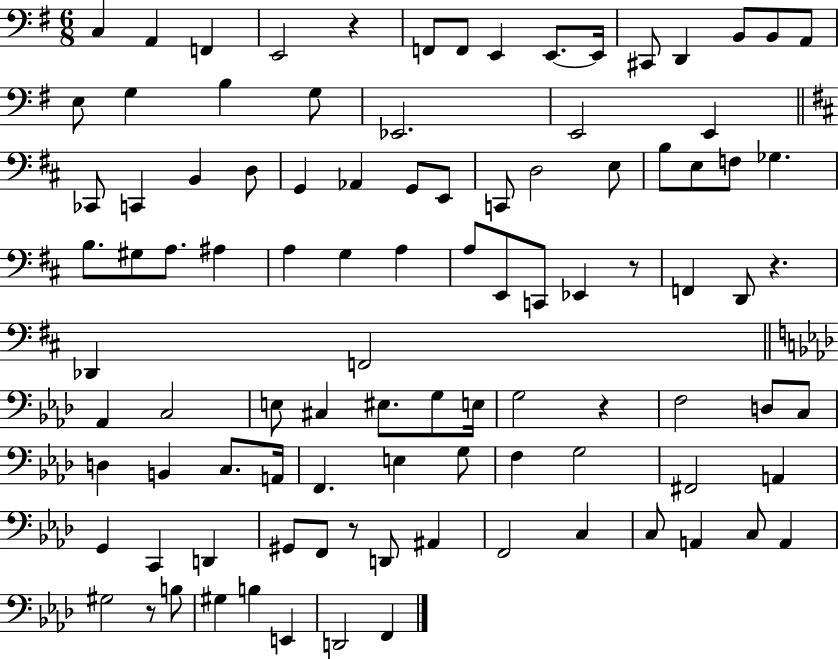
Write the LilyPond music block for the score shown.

{
  \clef bass
  \numericTimeSignature
  \time 6/8
  \key g \major
  c4 a,4 f,4 | e,2 r4 | f,8 f,8 e,4 e,8.~ e,16 | cis,8 d,4 b,8 b,8 a,8 | \break e8 g4 b4 g8 | ees,2. | e,2 e,4 | \bar "||" \break \key d \major ces,8 c,4 b,4 d8 | g,4 aes,4 g,8 e,8 | c,8 d2 e8 | b8 e8 f8 ges4. | \break b8. gis8 a8. ais4 | a4 g4 a4 | a8 e,8 c,8 ees,4 r8 | f,4 d,8 r4. | \break des,4 f,2 | \bar "||" \break \key aes \major aes,4 c2 | e8 cis4 eis8. g8 e16 | g2 r4 | f2 d8 c8 | \break d4 b,4 c8. a,16 | f,4. e4 g8 | f4 g2 | fis,2 a,4 | \break g,4 c,4 d,4 | gis,8 f,8 r8 d,8 ais,4 | f,2 c4 | c8 a,4 c8 a,4 | \break gis2 r8 b8 | gis4 b4 e,4 | d,2 f,4 | \bar "|."
}